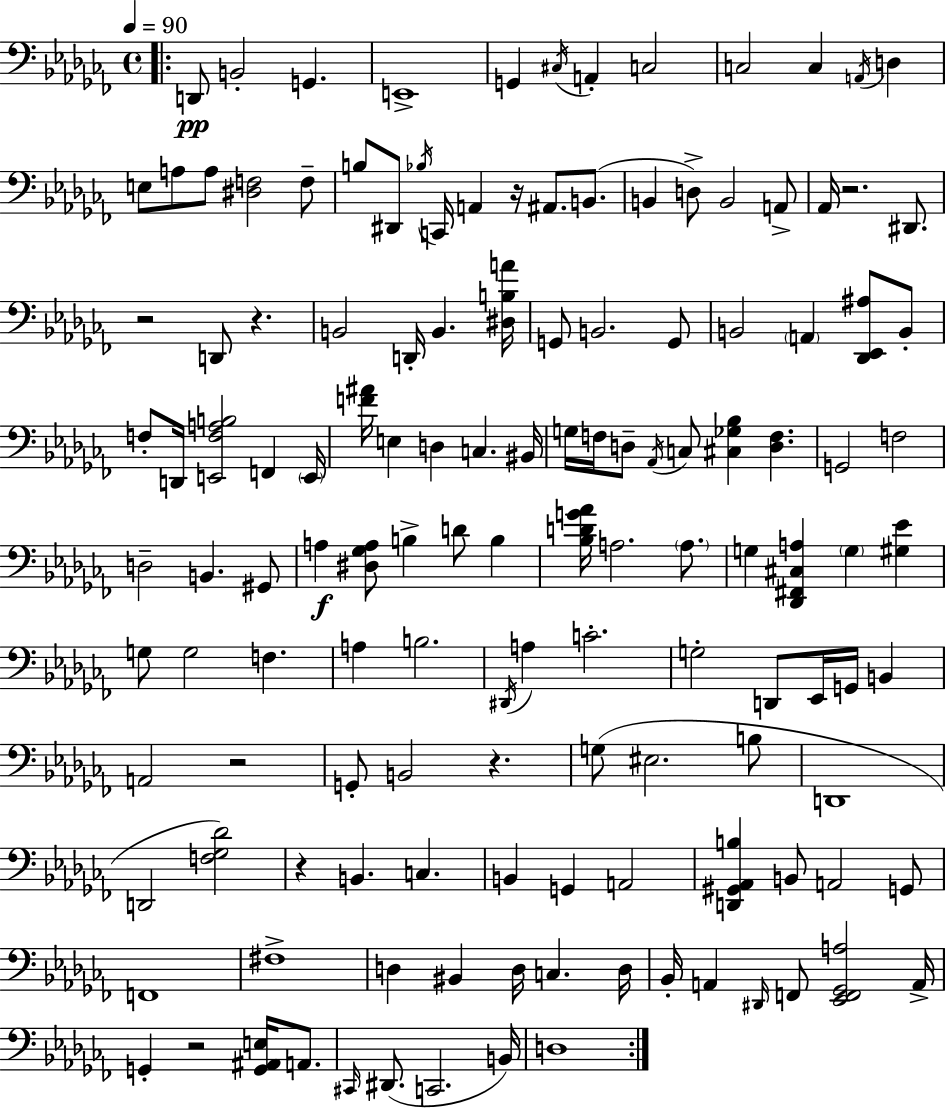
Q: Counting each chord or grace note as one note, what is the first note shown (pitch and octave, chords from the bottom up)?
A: D2